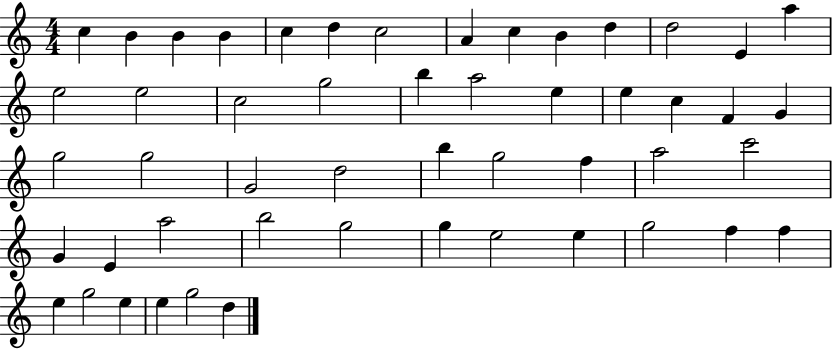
X:1
T:
M:4/4
L:1/8
K:C
c2 B2 B2 B2 | c2 d2 c4 | A2 c2 B2 d2 | d4 E2 a2 |
e4 e4 | c4 g4 | b2 a4 e2 | e2 c2 F2 G2 |
g4 g4 | G4 d4 | b2 g4 f2 | a4 c'4 |
G2 E2 a4 | b4 g4 | g2 e4 e2 | g4 f2 f2 |
e2 g4 e2 | e2 g4 d2 |]